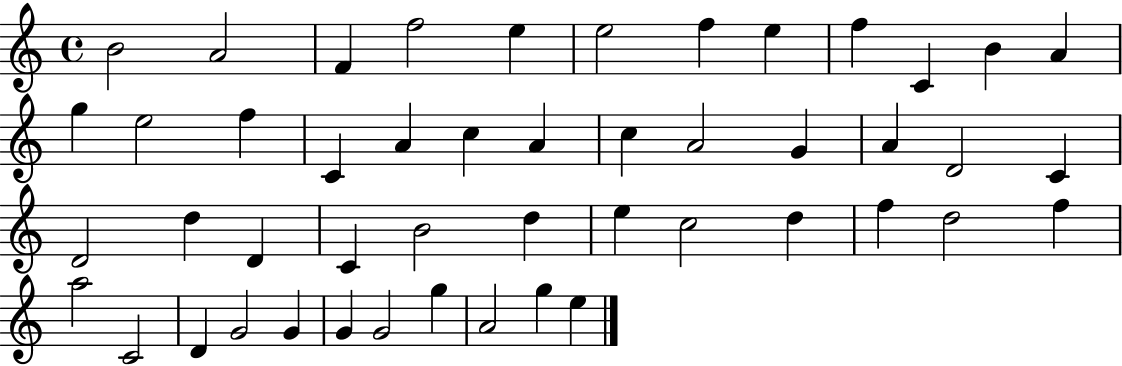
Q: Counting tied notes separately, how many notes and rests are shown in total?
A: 48